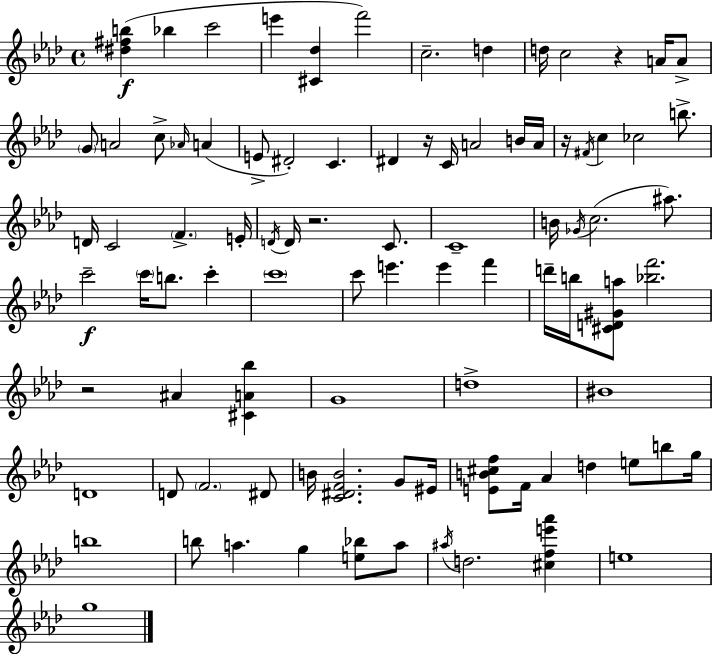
X:1
T:
M:C
L:1/8
K:Ab
(!f![^d^f=b]2 _b2 c'4 | =e'2 [^Cd]2 f'4) | !tenuto!c6 =d2 | =d/2 c4 z2 =A/2 !accent!=A |
G =A4 !accent!c {_A/2} (=A2 | !accent!=E .^D4) C3 | ^D2 z/2 C/2 =A4 =B/2 =A/2 | z/2 {/^F/2} c2 _c4 !accent!=b3/2 |
=D/2 C4 !accent!F3 .=E/2 | {/=D/2} =D/2 z6 C3/2 | !tenuto!C8 | =B/2 {/_G/2} (c6 ^a3/2) |
!f!!tenuto!c'4 c'/2 =b3/2 .c'2 | c'8 | c' =e'3 =e'2 f'2 | !tenuto!=d'/2 =b/2 [^C=D^G=a] [_bf']6 |
z4 ^A2 [^C=Ab]2 | G8 | !accent!=d8 | ^B8 |
=D8 | =D F6 ^D | =B/2 [C^DF=B]6 G ^E/2 | [=E=B^cf] F/2 A2 =d2 =e =b g/2 |
=b8 | =b =a3 g2 [=e_b] =a | {/^a/2} =d6 [^cf=e'_a']2 | =e8 |
g8 |]